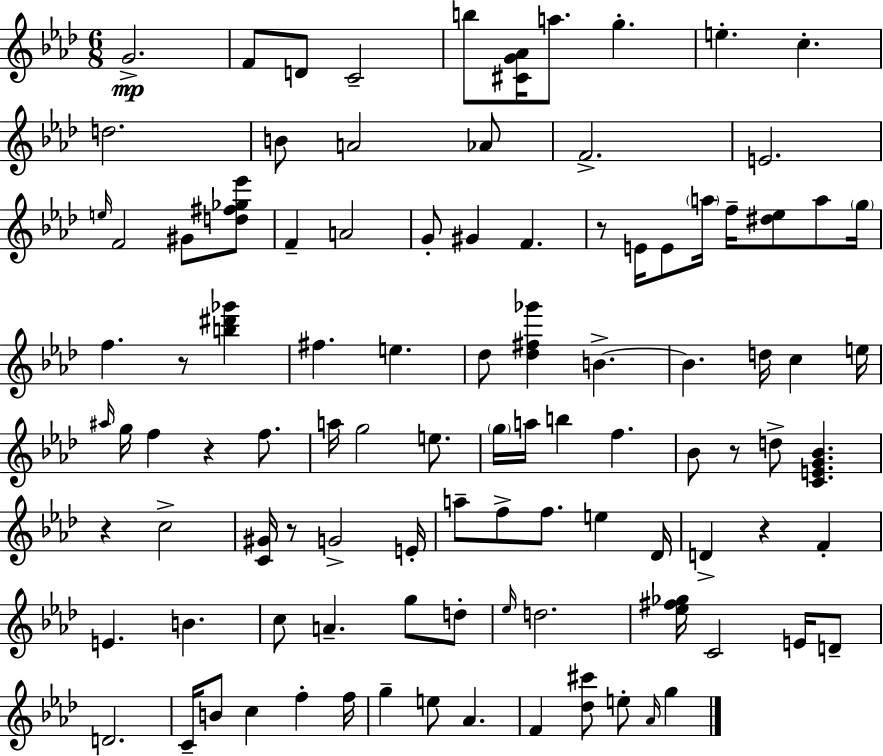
X:1
T:
M:6/8
L:1/8
K:Fm
!mp!!accent!G6 | F =D !tenuto!C4 | =b [^CGA]/2 =a3/2 .g3 | .=e3 .c3 |
=d6 | =B =A4 _A | !accent!F6 | =E6 |
{=e/2} F4 ^G [=d^f_g_e'] | !tenuto!F2 =A4 | .G ^G2 F3 | z =E/2 =E =a/2 !tenuto!f/2 [^d_e] =a g/2 |
f3 z [=b^d'_g']2 | ^f3 =e3 | d [d^f_g']2 !accent!=B3- | =B3 =d/2 c2 =e/2 |
{^a/2} g/2 f2 z2 f3/2 | =a/2 g4 =e3/2 | g/2 =a/2 =b2 f3 | B z !accent!=d [C=EGB]3 |
z2 !accent!c4 | [C^G]/2 z !accent!=G4 .=E/2 | !tenuto!=a !accent!f f3/2 =e2 D/2 | !accent!=D2 z2 .F2 |
=E3 =B3 | c !tenuto!=A3 g .=d | {e/2} =d6 | [e^f_g]/2 C4 =E/2 !tenuto!=D |
=D6 | !tenuto!C/2 =B c2 .f2 f/2 | !tenuto!g2 =e A3 | F2 [d^c'] .=e {A/2} g2 |]